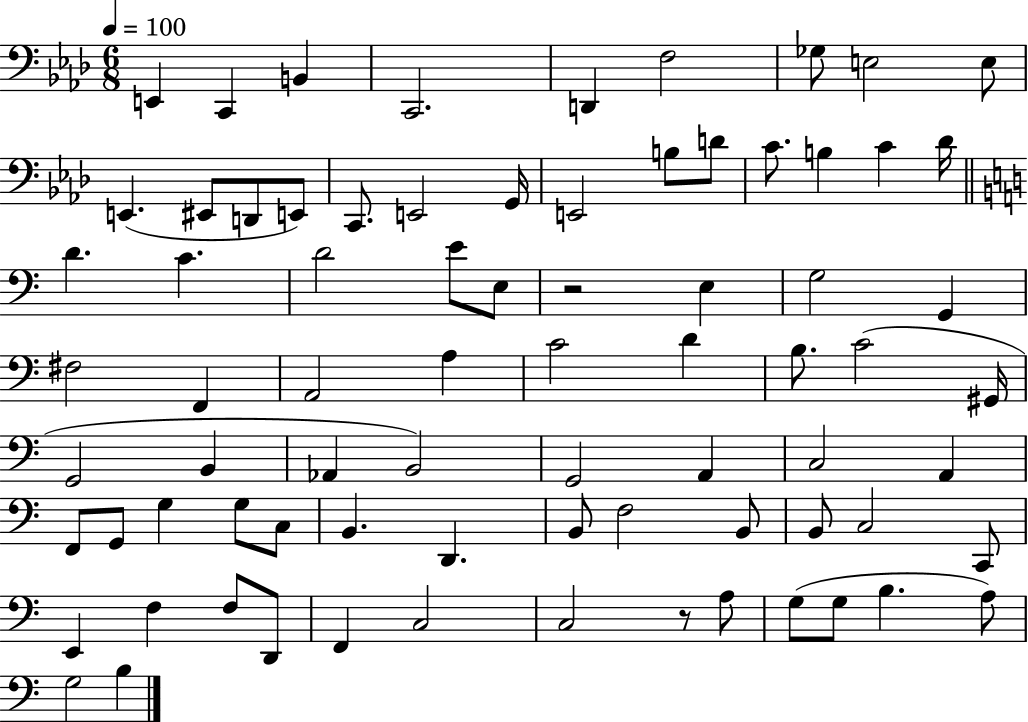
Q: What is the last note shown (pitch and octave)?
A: B3